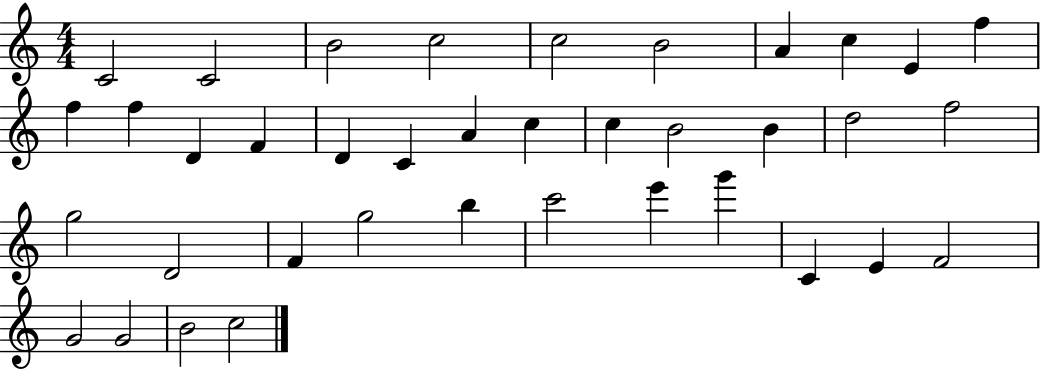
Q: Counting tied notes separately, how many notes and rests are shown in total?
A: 38